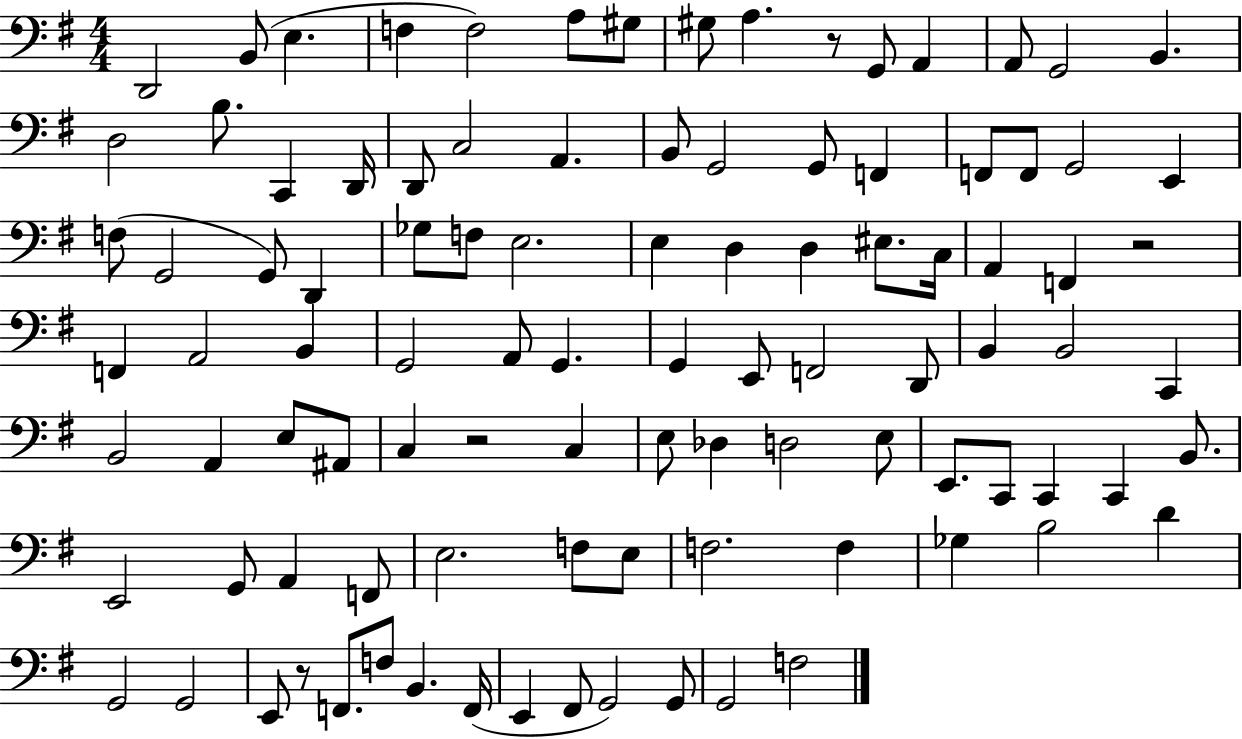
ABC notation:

X:1
T:
M:4/4
L:1/8
K:G clef=bass
D,,4 (B,, E,3 | =F,2 =F,4) A, ^G, | ^G, A,3 z =G,, A,,2 | A,, G,,4 B,,3 |
D,4 B,3/2 C,,2 D,,/2 | D,, C,4 A,,3 | B,, G,,4 G,, =F,,2 | =F,, =F,, G,,4 E,,2 |
(=F, G,,4 G,,) D,,2 | _G, =F, E,6 | E,2 D,2 D,2 ^E,3/2 C,/2 | A,,2 =F,,2 z4 |
=F,,2 A,,4 B,,2 | G,,4 A,, G,,3 | G,,2 E,, =F,,4 D,, | B,,2 B,,4 C,,2 |
B,,4 A,,2 E, ^A,, | C,2 z4 C,2 | E, _D,2 =D,4 E, | E,,3/2 C,, C,,2 C,,2 B,,3/2 |
E,,4 G,, A,,2 =F,, | E,6 =F, E, | =F,6 =F,2 | _G,2 B,4 D2 |
G,,4 G,,4 | E,, z =F,,3/2 =F, B,,3 (=F,,/2 | E,,2 F,, G,,4) G,, | G,,4 =F,4 |]